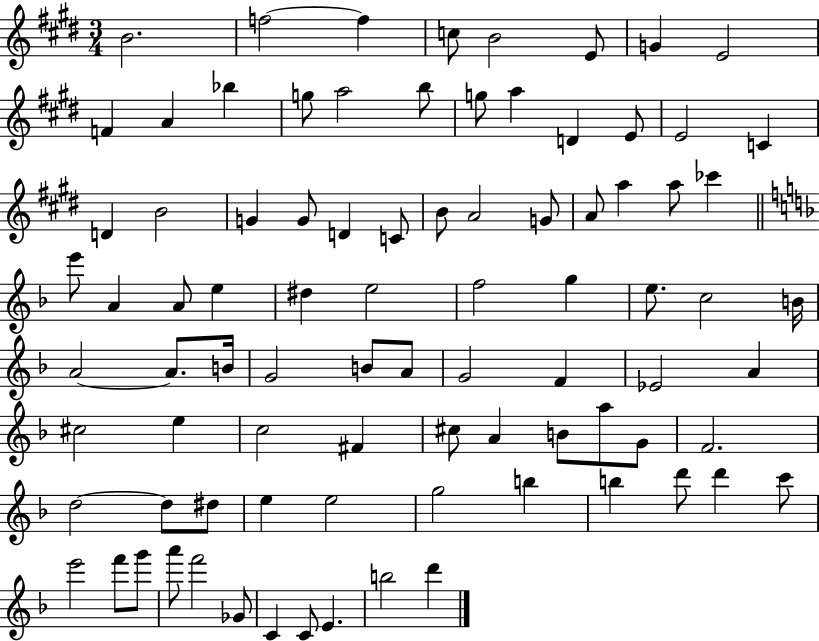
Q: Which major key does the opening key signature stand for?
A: E major